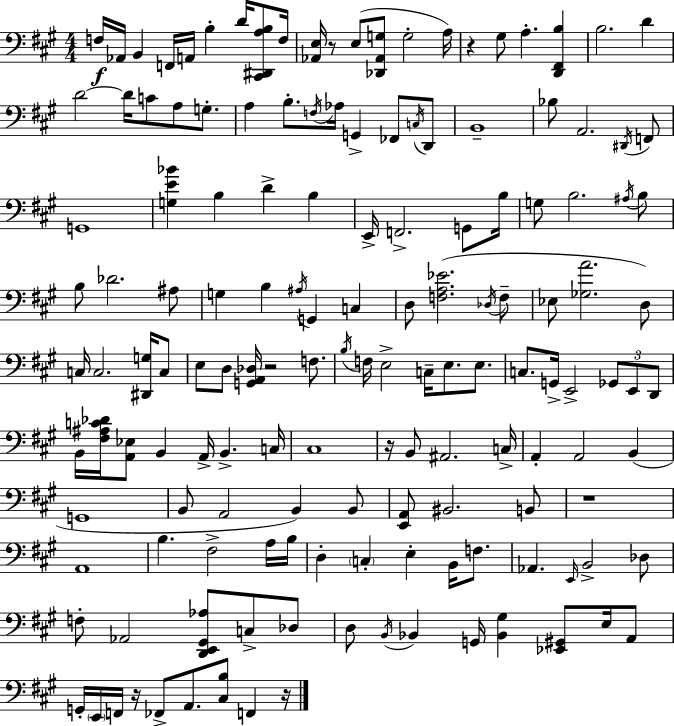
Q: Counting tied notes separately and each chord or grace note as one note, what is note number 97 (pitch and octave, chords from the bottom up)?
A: A2